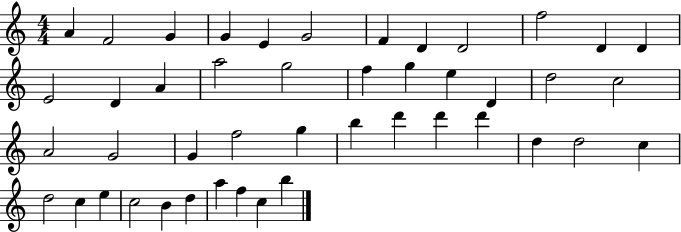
A4/q F4/h G4/q G4/q E4/q G4/h F4/q D4/q D4/h F5/h D4/q D4/q E4/h D4/q A4/q A5/h G5/h F5/q G5/q E5/q D4/q D5/h C5/h A4/h G4/h G4/q F5/h G5/q B5/q D6/q D6/q D6/q D5/q D5/h C5/q D5/h C5/q E5/q C5/h B4/q D5/q A5/q F5/q C5/q B5/q